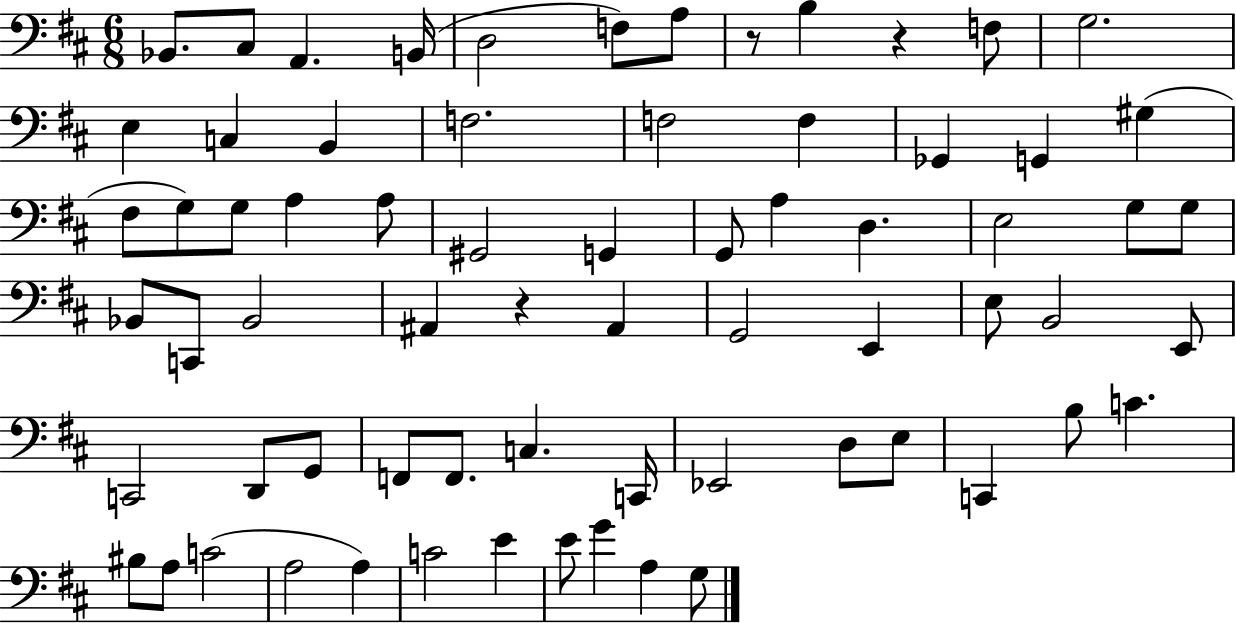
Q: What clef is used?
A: bass